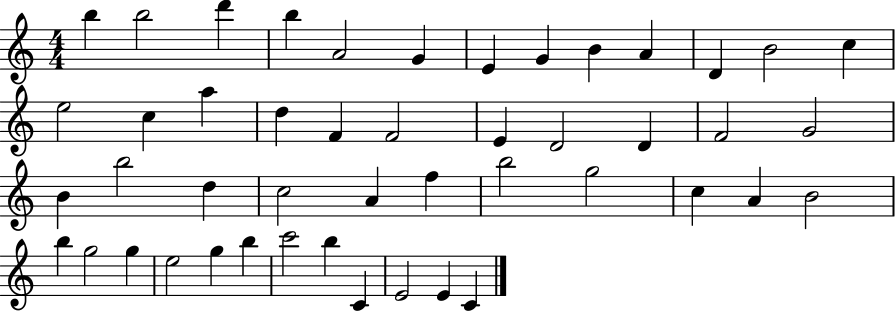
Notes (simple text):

B5/q B5/h D6/q B5/q A4/h G4/q E4/q G4/q B4/q A4/q D4/q B4/h C5/q E5/h C5/q A5/q D5/q F4/q F4/h E4/q D4/h D4/q F4/h G4/h B4/q B5/h D5/q C5/h A4/q F5/q B5/h G5/h C5/q A4/q B4/h B5/q G5/h G5/q E5/h G5/q B5/q C6/h B5/q C4/q E4/h E4/q C4/q